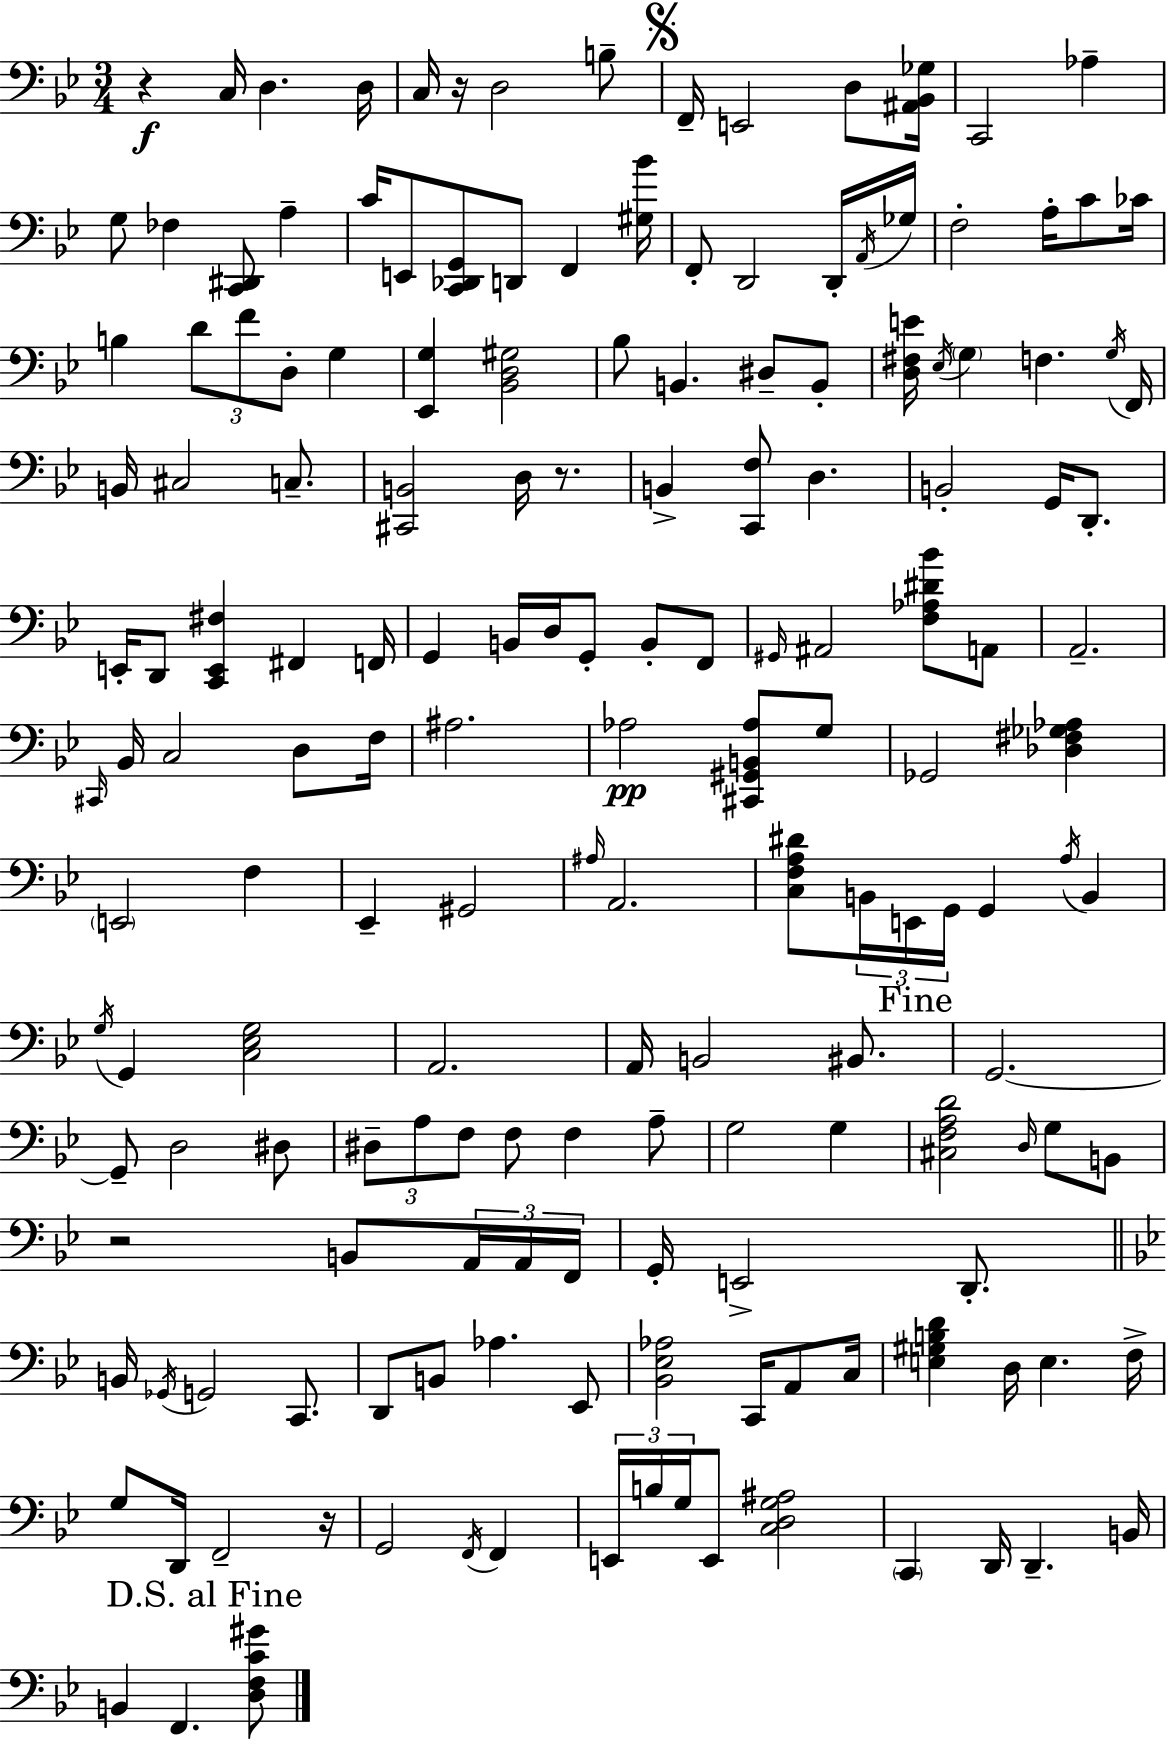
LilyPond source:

{
  \clef bass
  \numericTimeSignature
  \time 3/4
  \key bes \major
  r4\f c16 d4. d16 | c16 r16 d2 b8-- | \mark \markup { \musicglyph "scripts.segno" } f,16-- e,2 d8 <ais, bes, ges>16 | c,2 aes4-- | \break g8 fes4 <c, dis,>8 a4-- | c'16 e,8 <c, des, g,>8 d,8 f,4 <gis bes'>16 | f,8-. d,2 d,16-. \acciaccatura { a,16 } ges16 | f2-. a16-. c'8 ces'16 | \break b4 \tuplet 3/2 { d'8 f'8 d8-. } g4 | <ees, g>4 <bes, d gis>2 | bes8 b,4. dis8-- b,8-. | <d fis e'>16 \acciaccatura { ees16 } \parenthesize g4 f4. \acciaccatura { g16 } f,16 | \break b,16 cis2 c8.-- | <cis, b,>2 d16 r8. | b,4-> <c, f>8 d4. | b,2-. g,16 d,8.-. | \break e,16-. d,8 <c, e, fis>4 fis,4 f,16 | g,4 b,16 d16 g,8-. b,8-. f,8 | \grace { gis,16 } ais,2 <f aes dis' bes'>8 a,8 | a,2.-- | \break \grace { cis,16 } bes,16 c2 d8 f16 | ais2. | aes2\pp <cis, gis, b, aes>8 g8 | ges,2 <des fis ges aes>4 | \break \parenthesize e,2 f4 | ees,4-- gis,2 | \grace { ais16 } a,2. | <c f a dis'>8 \tuplet 3/2 { b,16 e,16 g,16 } g,4 \acciaccatura { a16 } b,4 | \break \acciaccatura { g16 } g,4 <c ees g>2 | a,2. | a,16 b,2 bis,8. | \once \override Score.RehearsalMark.break-visibility = #begin-of-line-invisible \once \override Score.RehearsalMark.self-alignment-X = #RIGHT \mark "Fine" g,2.~ | \break g,8-- d2 dis8 | \tuplet 3/2 { dis8-- a8 f8 } f8 f4 a8-- | g2 g4 | <cis f a d'>2 \grace { d16 } g8 b,8 | \break r2 b,8 \tuplet 3/2 { a,16 a,16 f,16 } | g,16-. e,2-> d,8.-. | \bar "||" \break \key bes \major b,16 \acciaccatura { ges,16 } g,2 c,8. | d,8 b,8 aes4. ees,8 | <bes, ees aes>2 c,16 a,8 c16 | <e gis b d'>4 d16 e4. f16-> | \break g8 d,16 f,2-- r16 | g,2 \acciaccatura { f,16 } f,4 | \tuplet 3/2 { e,16 b16 g16 } e,8 <c d g ais>2 | \parenthesize c,4 d,16 d,4.-- b,16 | \break b,4 f,4. <d f c' gis'>8 | \once \override Score.RehearsalMark.break-visibility = #begin-of-line-invisible \once \override Score.RehearsalMark.self-alignment-X = #RIGHT \mark "D.S. al Fine" \bar "|."
}